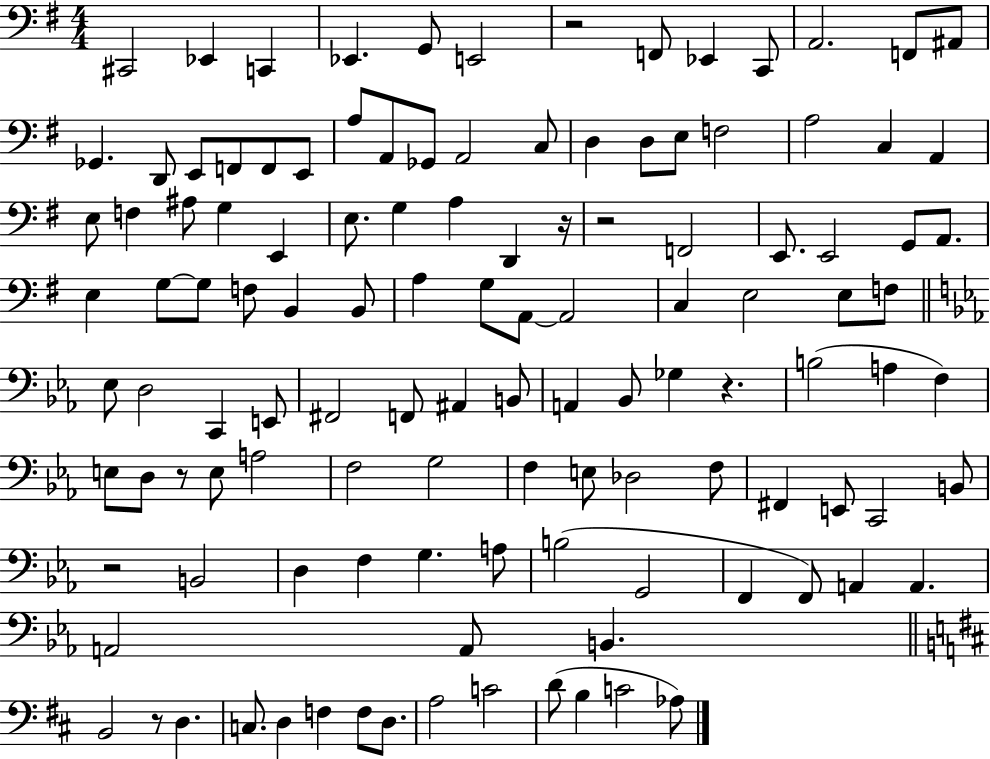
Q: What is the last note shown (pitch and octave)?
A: Ab3